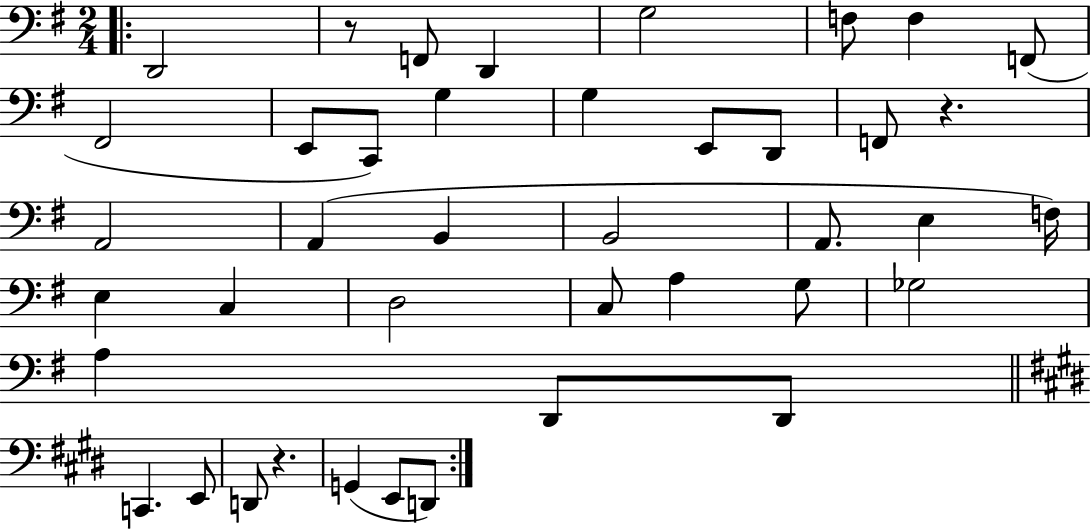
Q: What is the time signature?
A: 2/4